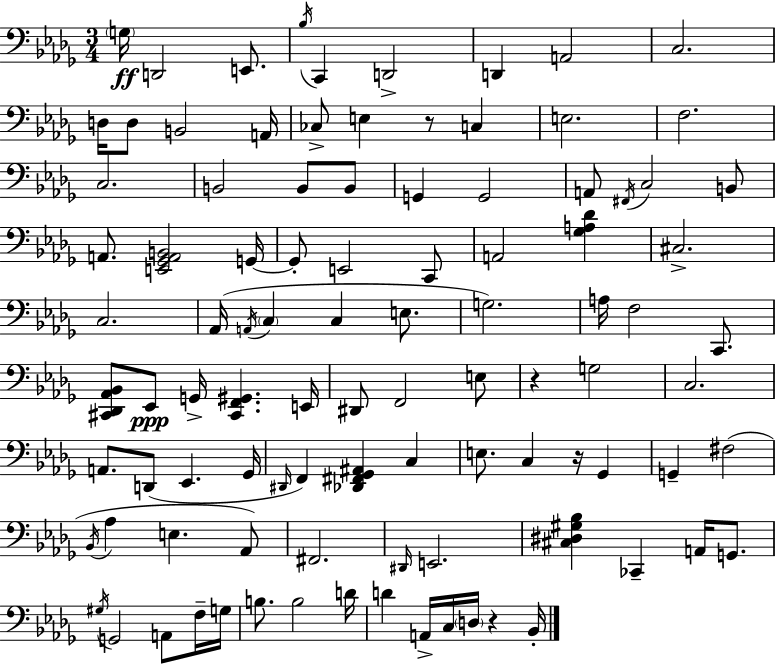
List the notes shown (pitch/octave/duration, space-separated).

G3/s D2/h E2/e. {Bb3/s} C2/q D2/h D2/q A2/h C3/h. D3/s D3/e B2/h A2/s Cb3/e E3/q R/e C3/q E3/h. F3/h. C3/h. B2/h B2/e B2/e G2/q G2/h A2/e {F#2/s} C3/h B2/e A2/e. [E2,Gb2,A2,B2]/h G2/s G2/e E2/h C2/e A2/h [Gb3,A3,Db4]/q C#3/h. C3/h. Ab2/s {A2/s} C3/q C3/q E3/e. G3/h. A3/s F3/h C2/e. [C#2,Db2,Ab2,Bb2]/e Eb2/e G2/s [C#2,F2,G#2]/q. E2/s D#2/e F2/h E3/e R/q G3/h C3/h. A2/e. D2/e Eb2/q. Gb2/s {D#2/s} F2/q [Db2,F#2,Gb2,A#2]/q C3/q E3/e. C3/q R/s Gb2/q G2/q F#3/h {Bb2/s} Ab3/q E3/q. Ab2/e F#2/h. {D#2/s} E2/h. [C#3,D#3,G#3,Bb3]/q Cb2/q A2/s G2/e. {G#3/s} G2/h A2/e F3/s G3/s B3/e. B3/h D4/s D4/q A2/s C3/s D3/s R/q Bb2/s